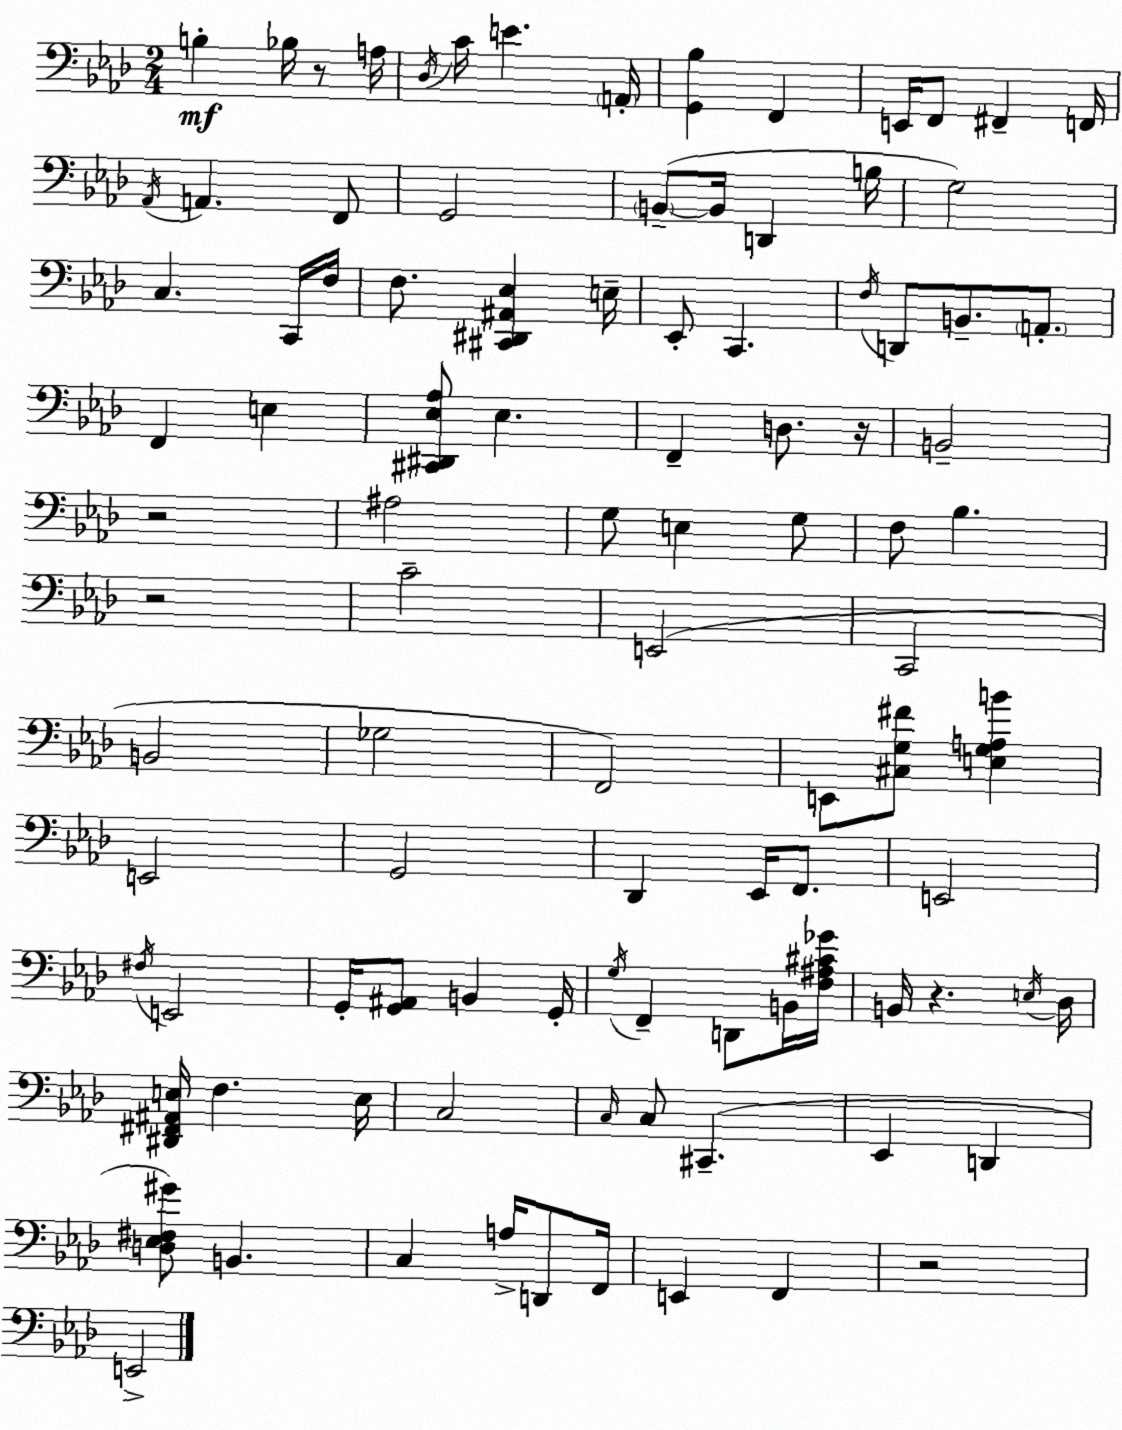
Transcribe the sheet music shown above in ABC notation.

X:1
T:
M:2/4
L:1/8
K:Ab clef=bass
!mf!.=B,2 _B,/2 z =A,/2 | {/D,/2} C/2 =E3 .=A,,/2 | [G,,B,]2 F,,2 | =E,,/2 F,, !tenuto!^F,,2 =F,,/2 |
{/A,,/2} =A,,3 F,, | G,,4 | (!tenuto!=B,,- =B,,/2 =D,,2 =B,/2 | G,4) |
C,3 C,,/2 F,/2 | F,3/2 [^C,,^D,,^A,,E,]2 !tenuto!=E,/2 | .E,, C,,3 | {/F,/2} =D,, !tenuto!=B,,3/2 .=A,,3/2 |
F,,2 =E,2 | [^C,,^D,,E,A,] E,3 | !tenuto!F,,2 =D,3/2 z/2 | !tenuto!=B,,4 |
z4 | ^A,4 | G, =E,2 G, | F, B,3 |
z4 | !tenuto!C4 | (=E,,4 | C,,4 |
=B,,4 | _G,4 | F,,4) | =E,, [^C,G,^F] [=E,G,=A,=B]2 |
=E,,4 | G,,4 | D,,2 E,,/2 F,,3/2 | =E,,4 |
{/^F,/2} =E,,4 | .G,,/2 [G,,^A,,] =B,,2 .G,,/2 | {/G,/2} !tenuto!F,,2 =D,, =B,,/2 [F,^A,^C_G]/2 | =B,,/2 z3 {/=E,/2} D,/2 |
[^D,,^F,,^A,,=E,]/2 =F,3 =E,/2 | C,4 | {C,/2} C, (!tenuto!^C,,3 | E,,2 =D,,2 |
[=D,E,^F,^G]) =B,,3 | C,2 !accent!=A,/2 =D,, F,,/2 | =E,,2 F,,2 | z4 |
!accent!=E,,4 |]